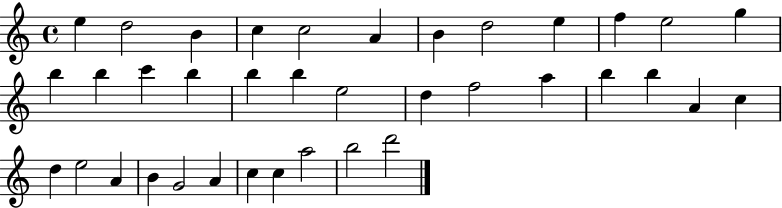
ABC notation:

X:1
T:
M:C
L:1/8
K:C
e2 d4 B2 | c2 c4 A2 | B2 d4 e2 | f2 e4 g2 |
b2 b2 c'2 b2 | b2 b2 e4 | d2 f4 a2 | b2 b2 A2 c2 |
d2 e4 A2 | B2 G4 A2 | c2 c2 a4 | b4 d'4 |]